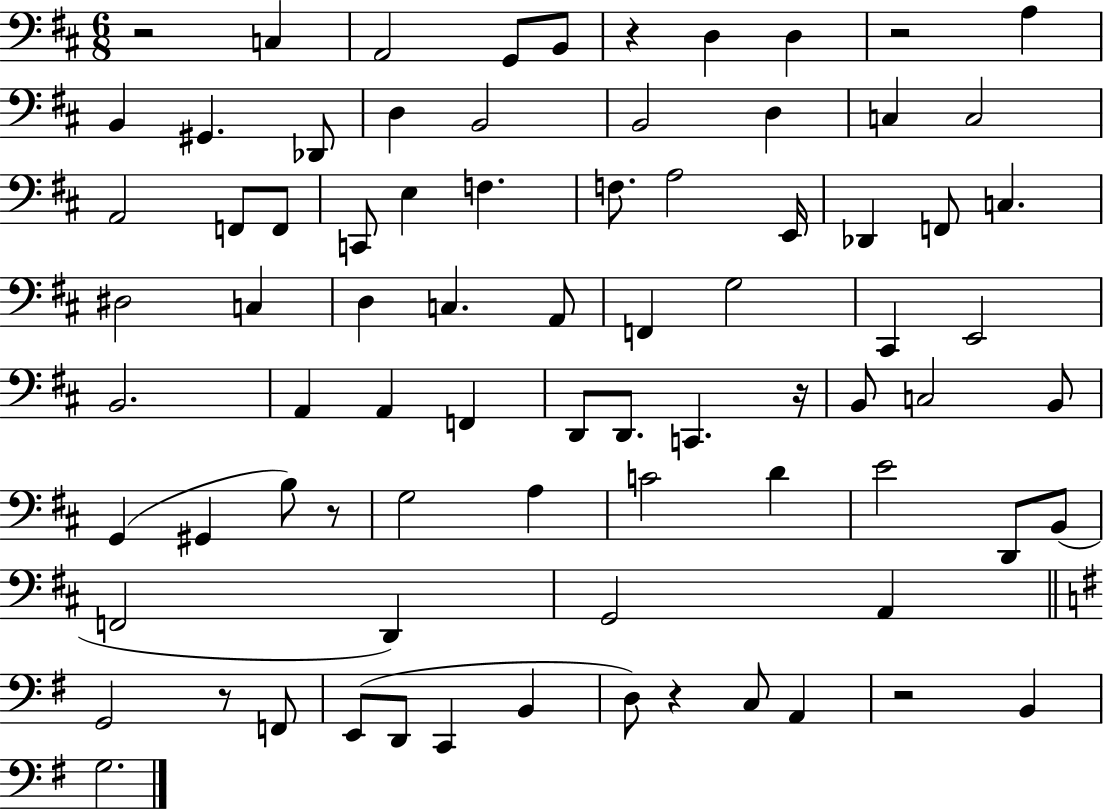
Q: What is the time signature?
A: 6/8